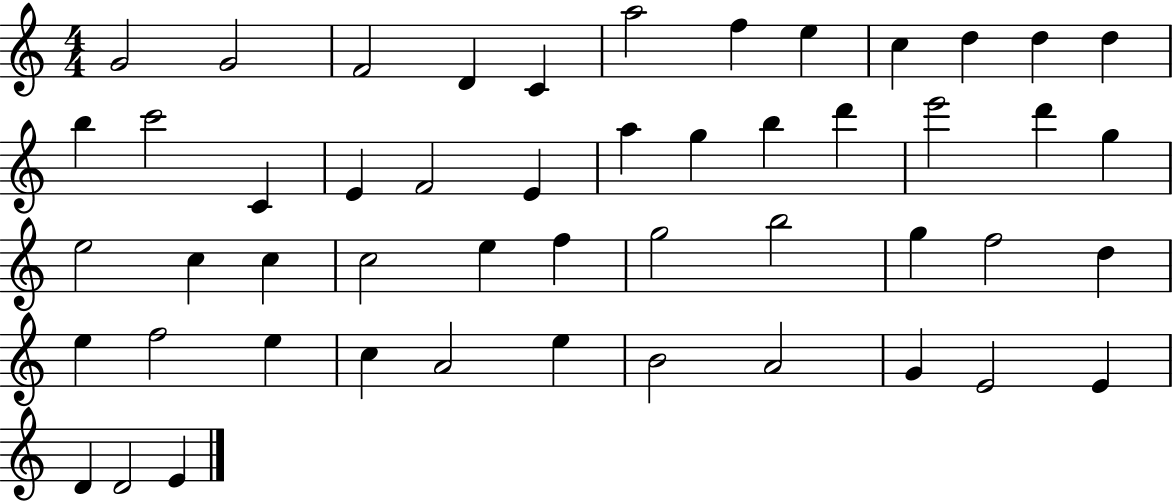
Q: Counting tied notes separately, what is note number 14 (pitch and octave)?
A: C6